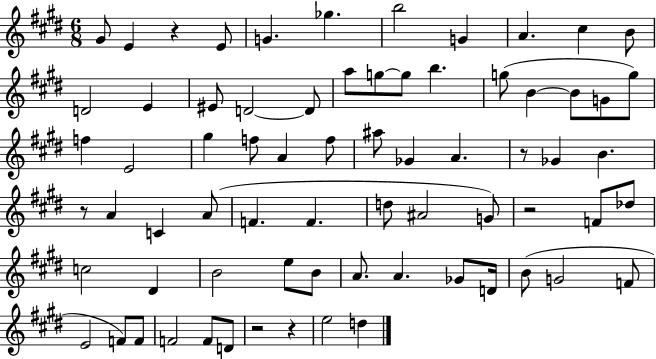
{
  \clef treble
  \numericTimeSignature
  \time 6/8
  \key e \major
  gis'8 e'4 r4 e'8 | g'4. ges''4. | b''2 g'4 | a'4. cis''4 b'8 | \break d'2 e'4 | eis'8 d'2~ d'8 | a''8 g''8~ g''8 b''4. | g''8( b'4~ b'8 g'8 g''8) | \break f''4 e'2 | gis''4 f''8 a'4 f''8 | ais''8 ges'4 a'4. | r8 ges'4 b'4. | \break r8 a'4 c'4 a'8( | f'4. f'4. | d''8 ais'2 g'8) | r2 f'8 des''8 | \break c''2 dis'4 | b'2 e''8 b'8 | a'8. a'4. ges'8 d'16 | b'8( g'2 f'8 | \break e'2 f'8) f'8 | f'2 f'8 d'8 | r2 r4 | e''2 d''4 | \break \bar "|."
}